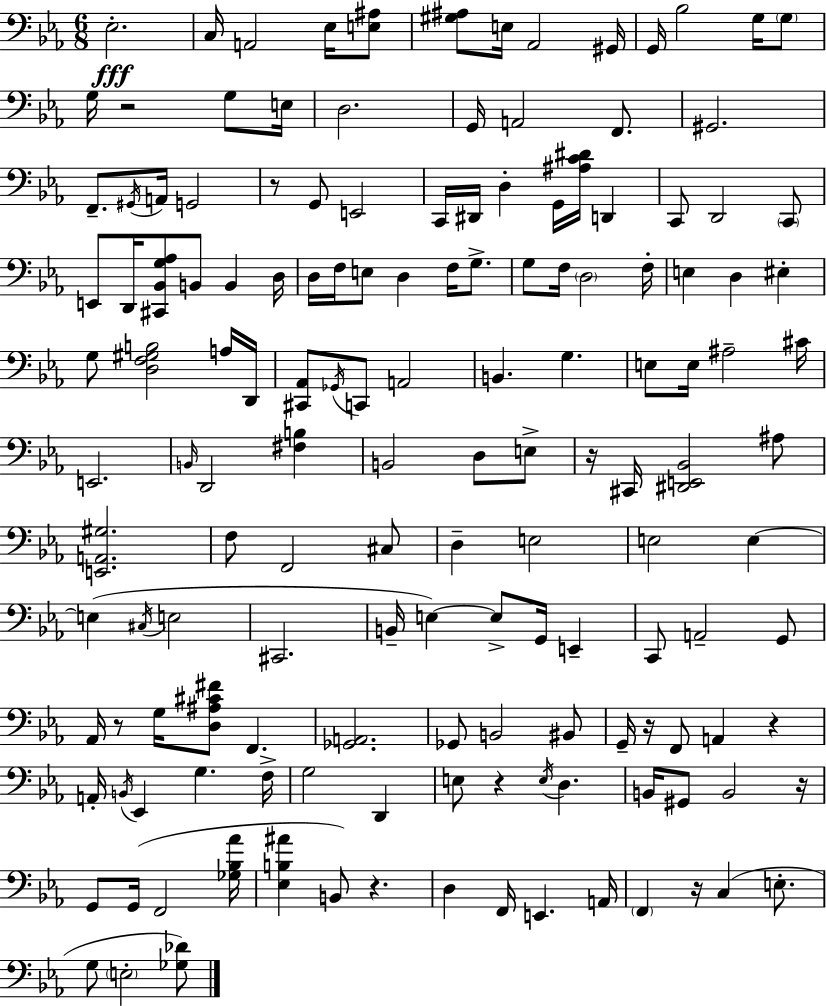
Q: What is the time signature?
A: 6/8